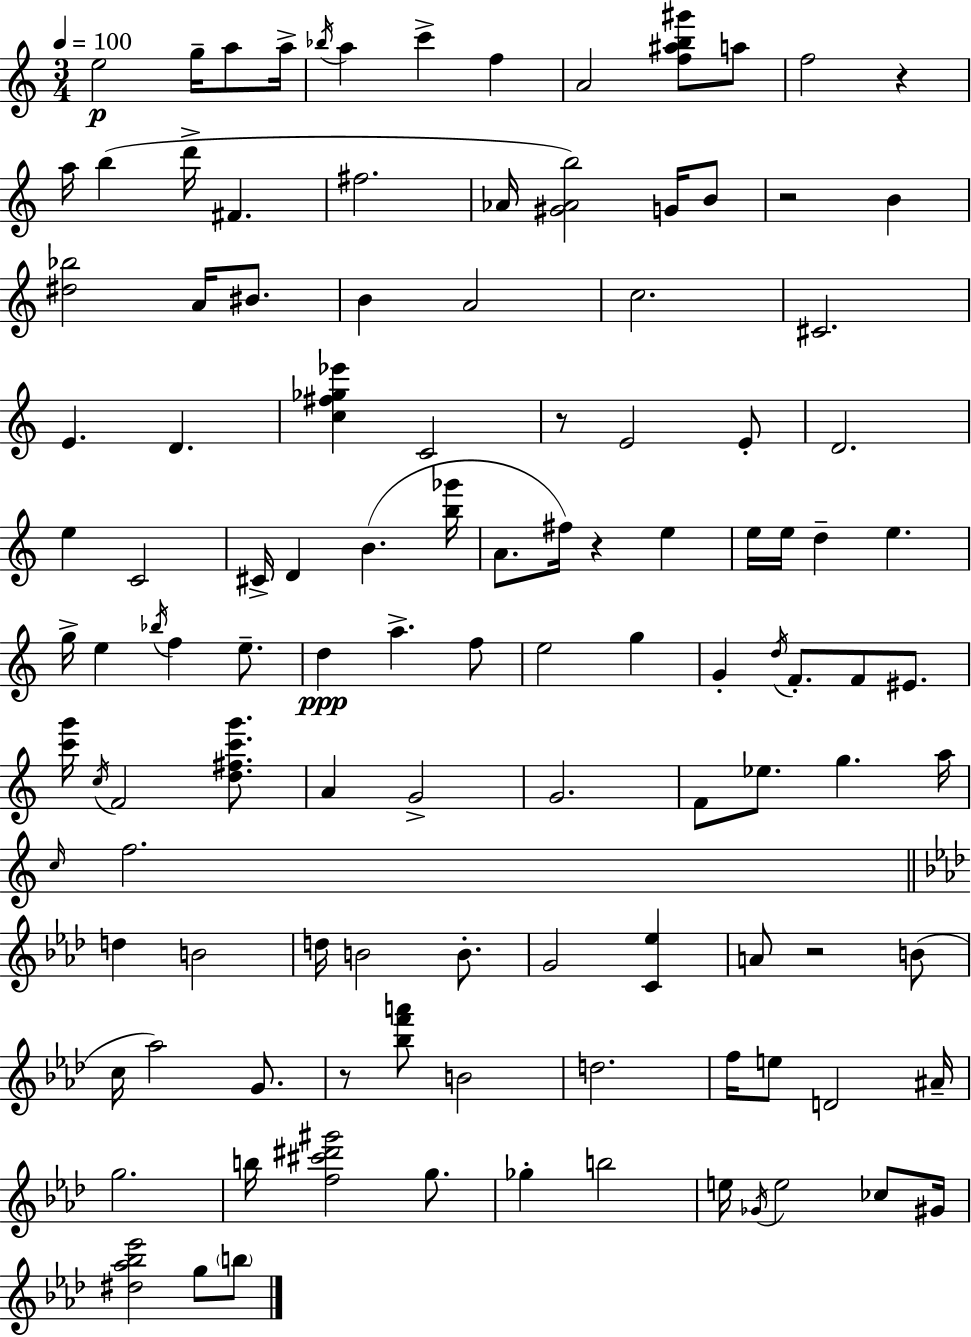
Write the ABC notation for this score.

X:1
T:
M:3/4
L:1/8
Q:1/4=100
K:Am
!p!e4 !tenuto!g/2 a !accent!a/2 | {/_b/2} a2 !accent!c'2 f2 | A4 [f^ab^g'] =a | f4 z2 |
a/2 (b2 !accent!d'/2 ^F3 | ^f6 | _A/2 [^G_Ab]4) =G/2 B | z4 B2 |
[^d_b]4 A/2 ^B3/2 | B2 A4 | c6 | ^C6 |
E3 D3 | [c^f_g_e']2 C4 | z E4 .E | D6 |
e2 C4 | !accent!^C/2 D2 (B3 [b_g']/2 | A3/2 ^f/2) z2 e2 | e/2 e/2 !tenuto!d2 e3 |
!accent!g/2 e2 {/_b/2} f2 !tenuto!e3/2 | !ppp!d2 !accent!a3 f | e4 g2 | .G2 {/d/2} .F3/2 F ^E3/2 |
[c'g']/2 {/c/2} F4 [d^fc'g']3/2 | A2 !accent!G4 | G6 | F _e3/2 g3 a/2 |
{c/2} f6 ||
K:Ab
=d2 =B4 | =d/2 =B4 .=B3/2 | G4 [Ce]2 | =A z4 (=B |
c/2 a4) G3/2 | z [bf'=a'] =B4 | =d6 | f/2 =e =D4 !tenuto!^A/2 |
g6 | =b/2 [f^c'^d'^g']4 =g3/2 | ._g2 =b4 | =e/2 {/_G/2} =e4 _c ^G/2 |
[^dabe']4 g =b |]